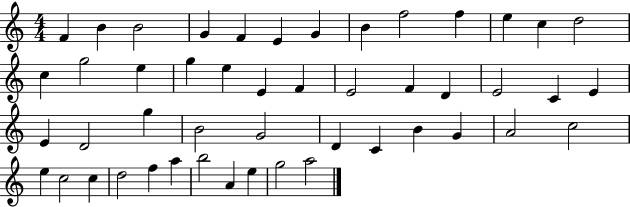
F4/q B4/q B4/h G4/q F4/q E4/q G4/q B4/q F5/h F5/q E5/q C5/q D5/h C5/q G5/h E5/q G5/q E5/q E4/q F4/q E4/h F4/q D4/q E4/h C4/q E4/q E4/q D4/h G5/q B4/h G4/h D4/q C4/q B4/q G4/q A4/h C5/h E5/q C5/h C5/q D5/h F5/q A5/q B5/h A4/q E5/q G5/h A5/h